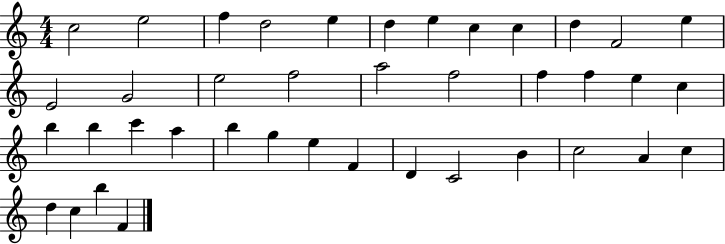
X:1
T:
M:4/4
L:1/8
K:C
c4 e4 | f2 d4 e2 | d2 e2 c2 c2 | d2 F4 e2 |
E4 G4 | e4 f4 | a4 f4 | f2 f2 e2 c2 |
b2 b2 c'2 a2 | b2 g2 e2 F2 | D2 C4 B2 | c4 A2 c2 |
d2 c2 b2 F2 |]